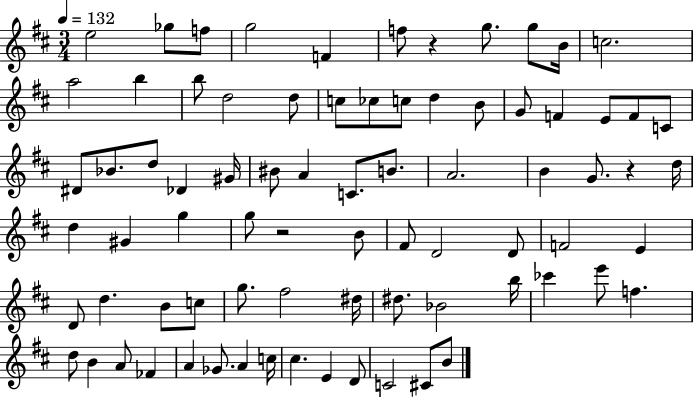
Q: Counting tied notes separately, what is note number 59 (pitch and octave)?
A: Cb6